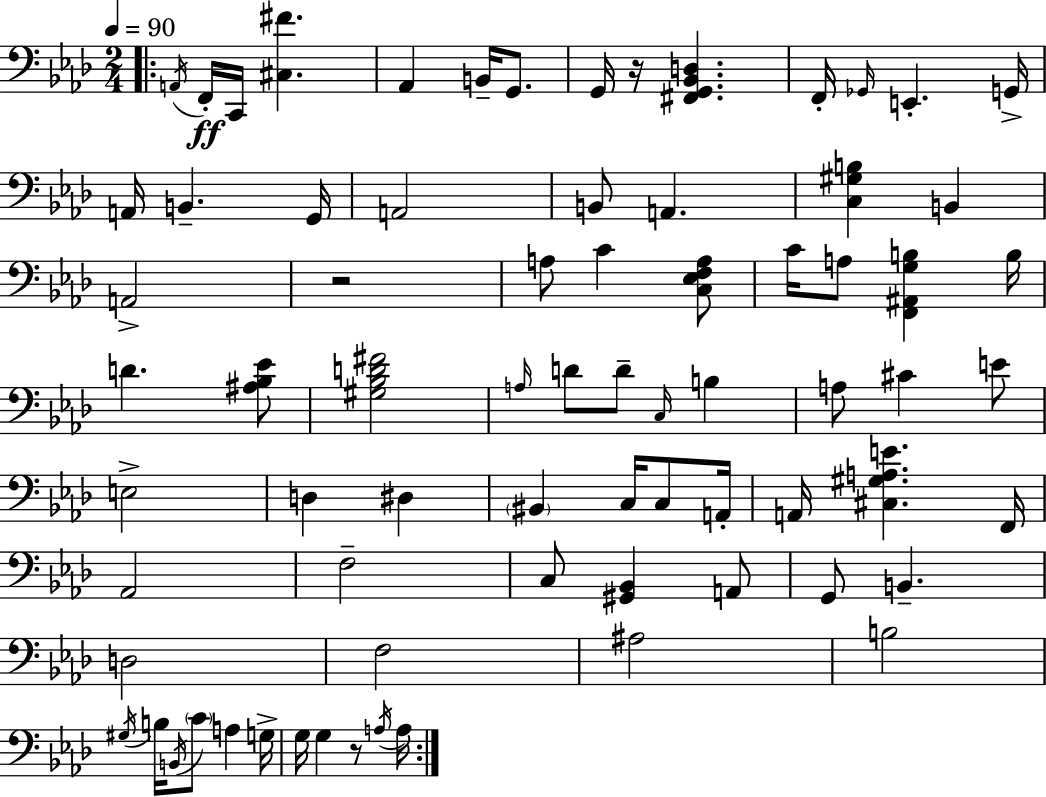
{A2/s} F2/s C2/s [C#3,F#4]/q. Ab2/q B2/s G2/e. G2/s R/s [F#2,G2,Bb2,D3]/q. F2/s {Gb2/s} E2/q. G2/s A2/s B2/q. G2/s A2/h B2/e A2/q. [C3,G#3,B3]/q B2/q A2/h R/h A3/e C4/q [C3,Eb3,F3,A3]/e C4/s A3/e [F2,A#2,G3,B3]/q B3/s D4/q. [A#3,Bb3,Eb4]/e [G#3,Bb3,D4,F#4]/h {A3/s} D4/e D4/e {C3/s} B3/q A3/e C#4/q E4/e E3/h D3/q D#3/q B#2/q C3/s C3/e A2/s A2/s [C#3,G#3,A3,E4]/q. F2/s Ab2/h F3/h C3/e [G#2,Bb2]/q A2/e G2/e B2/q. D3/h F3/h A#3/h B3/h {G#3/s} B3/s {B2/s} C4/e A3/q G3/s G3/s G3/q R/e {A3/s} A3/s